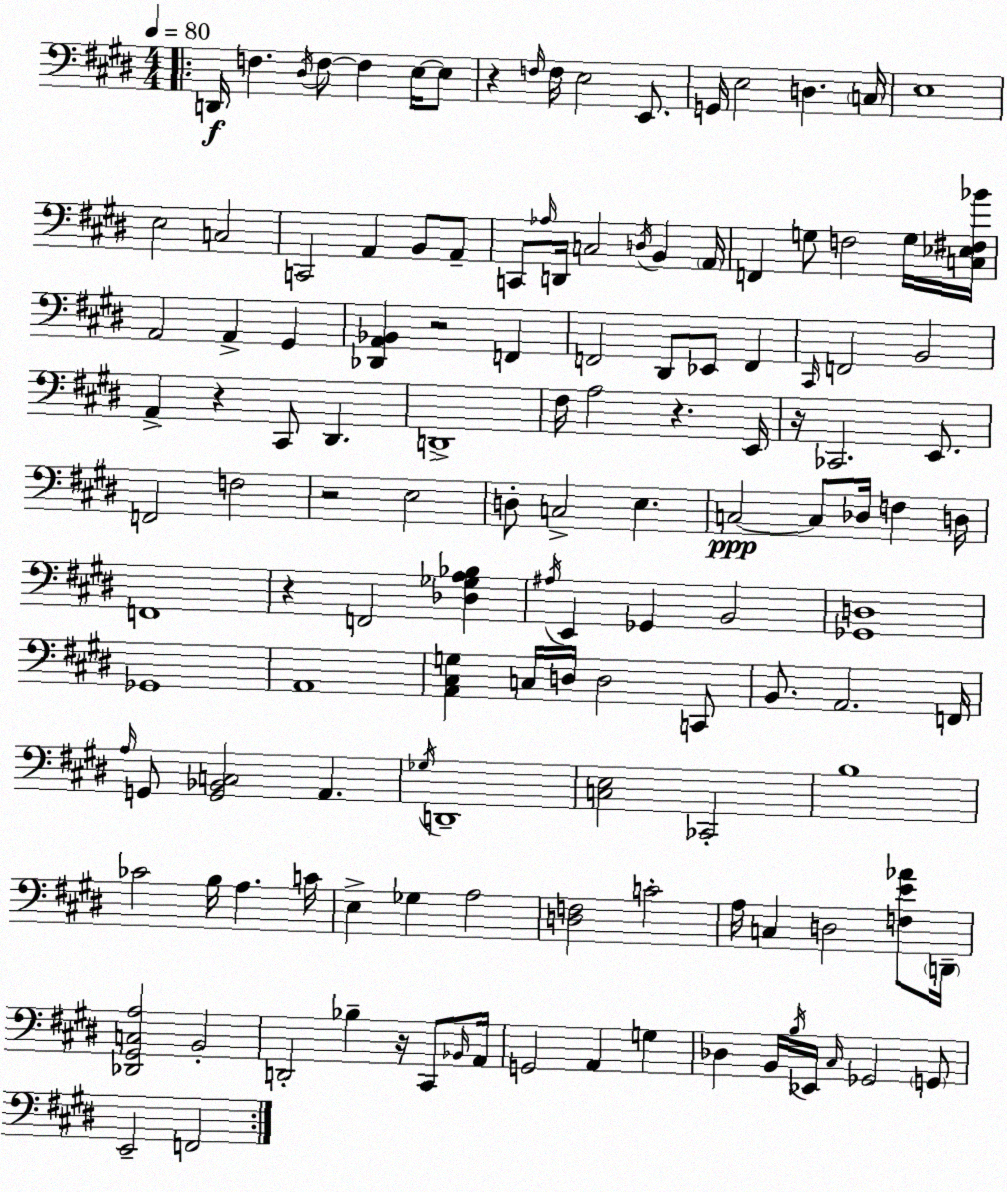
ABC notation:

X:1
T:
M:4/4
L:1/8
Q:1/4=80
K:E clef=bass
|: !f!=D,,/2 =F,3 {/^D,/2} =F,- =F,2 E,/2- E, | z2 {=F,/2} =F,/2 E,4 E,,3/2 | =G,,/2 E,4 =D,3 =C,/2 | E,8 |
E,4 =C,4 | =C,,4 A,,2 B,, !tenuto!A,, | =C,, {_A,/2} =D,,/2 =C,4 {/=D,/2} B,,2 =A,,/2 | =F,,2 =G, =F,4 =G,/2 [=C,_E,^F,_B]/2 |
A,,4 !accent!A,,2 G,,2 | [_D,,A,,_B,,]2 z4 =F,,2 | =F,,4 D,, _E,, =F,,2 | {C,,/2} =F,,4 B,,4 |
!accent!A,,2 z2 C,, D,,3 | !accent!=D,,8 | F,/2 A,4 z3 E,,/2 | z/2 _C,,6 E,,3/2 |
=F,,4 =F,4 | z4 E,4 | .=D, !accent!=C,4 E,3 | !ppp!=C,4- =C, _D,/2 =F,2 =D,/2 |
=F,,8 | z2 =F,,4 [_D,_G,A,_B,]2 | {/^A,/2} E,,2 _G,,2 B,,4 | [_G,,=D,]8 |
_G,,8 | A,,8 | [A,,C,=G,]2 =C,/2 =D,/2 =D,4 =C,, | B,,3/2 A,,6 =F,,/2 |
{A,/2} =G,, [=G,,_B,,=C,]4 A,,3 | {/_G,/2} !tenuto!=D,,8 | [=C,E,]4 ._C,,4 | B,8 |
_C4 B,/2 A,3 =C/2 | !accent!E,2 _G,2 A,4 | [=D,=F,]4 .=C4 | A,/2 =C,2 =D,4 [=F,E_A] !tenuto!=D,,/2 |
[_D,,G,,=C,A,]4 .B,,4 | .=D,,4 !tenuto!_B,2 z/2 C,, {_B,,/2} A,,/2 | =G,,4 A,,2 =G,2 | _D,2 B,,/2 {/B,/2} _E,,/2 {C,/2} _G,,4 =G,, |
!tenuto!E,,4 =F,,4 :|